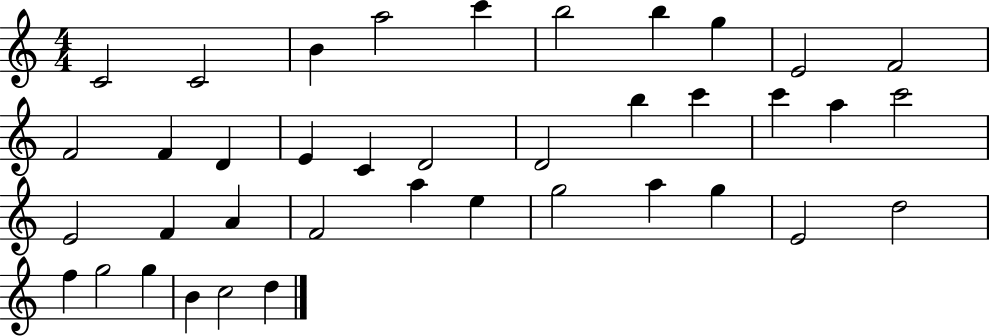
X:1
T:
M:4/4
L:1/8
K:C
C4 C4 | B2 a4 c'2 | b4 b2 g2 | E4 F4 |
F4 F2 D2 | E2 C2 D4 | D4 b2 c'2 | c'2 a2 c'4 |
E4 F2 A2 | F4 a2 e2 | g4 a2 g2 | E4 d4 |
f2 g4 g2 | B2 c4 d2 |]